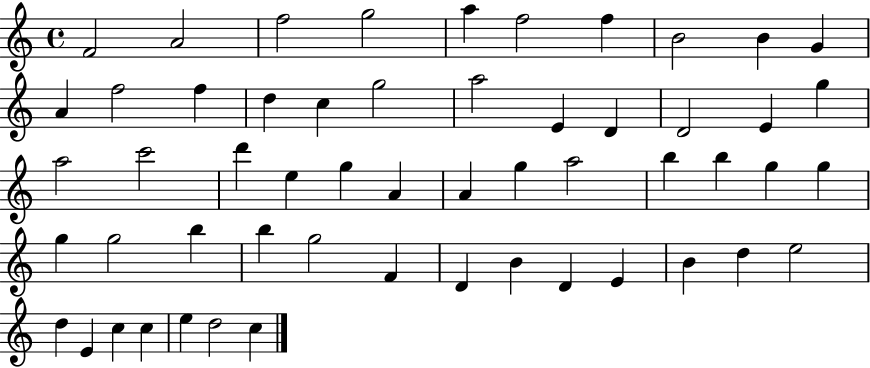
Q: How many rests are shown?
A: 0